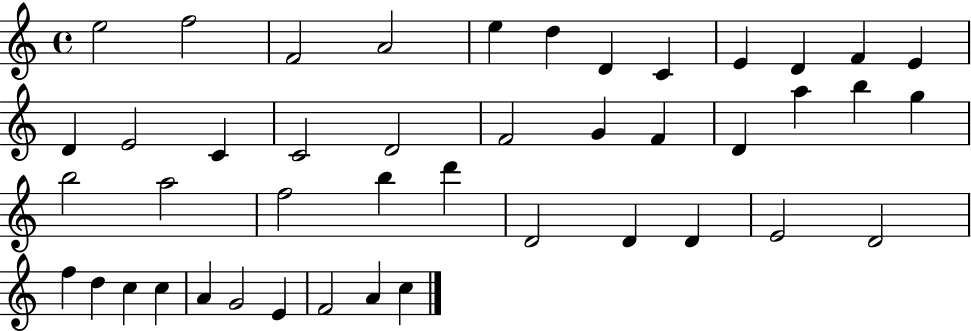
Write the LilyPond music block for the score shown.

{
  \clef treble
  \time 4/4
  \defaultTimeSignature
  \key c \major
  e''2 f''2 | f'2 a'2 | e''4 d''4 d'4 c'4 | e'4 d'4 f'4 e'4 | \break d'4 e'2 c'4 | c'2 d'2 | f'2 g'4 f'4 | d'4 a''4 b''4 g''4 | \break b''2 a''2 | f''2 b''4 d'''4 | d'2 d'4 d'4 | e'2 d'2 | \break f''4 d''4 c''4 c''4 | a'4 g'2 e'4 | f'2 a'4 c''4 | \bar "|."
}